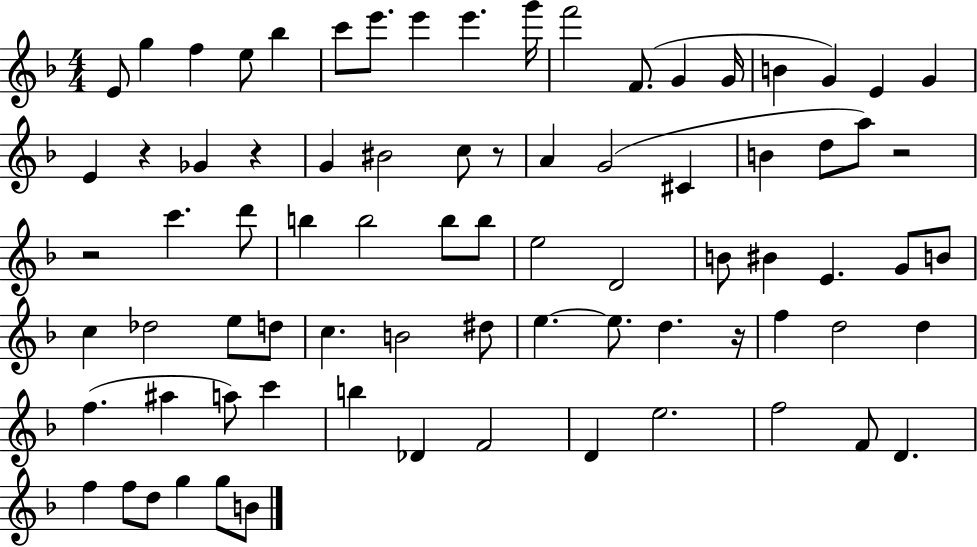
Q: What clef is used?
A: treble